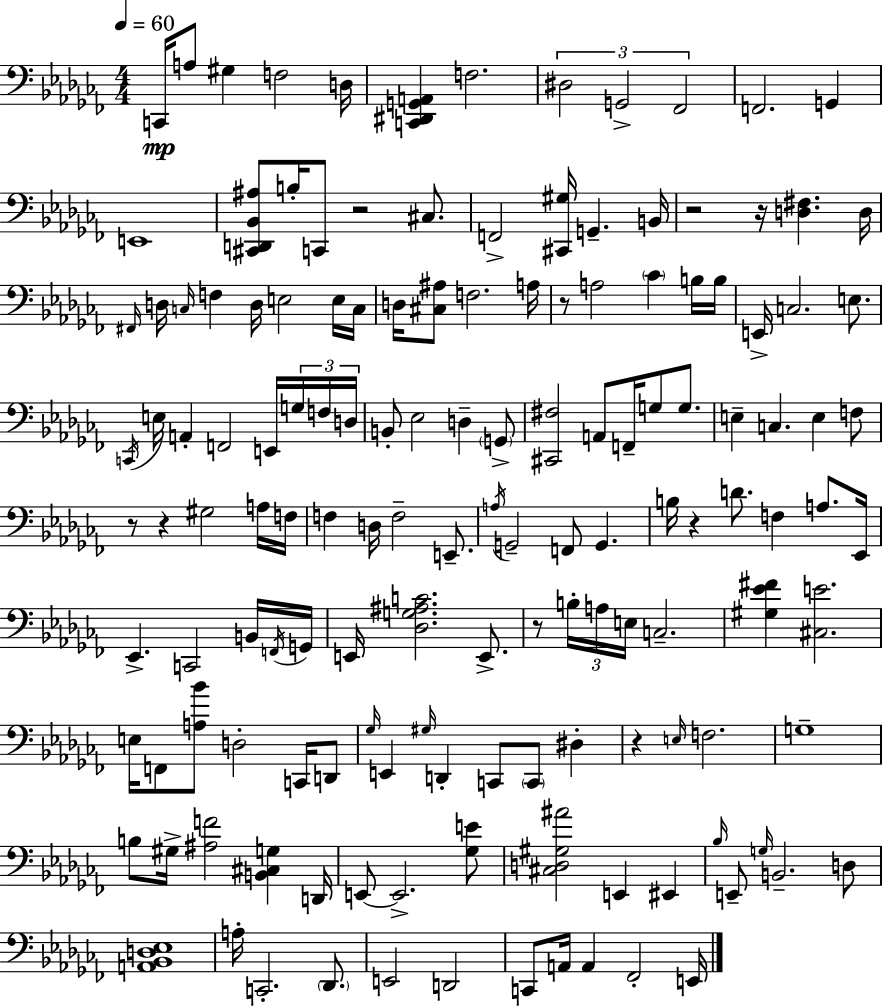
X:1
T:
M:4/4
L:1/8
Q:1/4=60
K:Abm clef=bass
!mp!=C,,/2 =A, ^G,2 =F,4 =D,/2 | [=C,,^D,,=G,,=A,,]2 =F,6 | (3^D,4 !accent!=G,,4 F,,4 | =F,,6 =G,,2 |
=E,,8 | [^C,,=D,,B,,^A,] .=B,/2 =C,, z4 ^C,3/2 | !accent!=F,,4 [^C,,^G,]/2 !tenuto!=G,,3 =B,,/2 | z4 z/2 [=D,^F,]3 =D,/2 |
{^F,,/2} =D,/2 {=C,/2} =F,2 =D,/2 =E,4 =E,/2 =C,/2 | =D,/2 [^C,^A,] =F,6 =A,/2 | z =A,4 C2 =B,/2 =B,/2 | !accent!=E,,/2 =C,6 =E,3/2 |
{/=C,,/2} =E,/2 .=A,,2 =F,,4 =E,,/2 (3=G,/2 =F,/2 =D,/2 | .=B,, E,4 !tenuto!=D,2 !accent!=G,, | [^C,,^F,]4 =A,, !tenuto!=F,,/2 =G, =G,3/2 | !tenuto!=E,2 =C,3 =E,2 =F, |
z z2 ^G,4 =A,/2 =F,/2 | =F,2 =D,/2 !tenuto!=F,4 !tenuto!=E,,3/2 | {/=A,/2} !tenuto!=G,,4 =F,, =G,,3 | =B,/2 z2 =D3/2 =F,2 =A,3/2 E,,/2 |
!accent!E,,3 =C,,4 =B,,/2 {/=F,,/2} =G,,/2 | =E,,/2 [D,=G,^A,=C]6 !accent!=E,,3/2 | z (3.=B,/2 =A,/2 =E,/2 !tenuto!=C,6 | [^G,E^F]2 [^C,=E]6 |
=E,/2 =F,, [=A,B] .=D,4 =C,,/2 =D,, | {G,/2} =E,,2 {^G,/2} .=D,,2 =C,, =C,, .^D,2 | z2 {=E,/2} =F,6 | !tenuto!=G,8 |
=B, !accent!^G,/2 [^A,=F]4 [=B,,^C,=G,]2 =D,,/2 | =E,,- !accent!=E,,6 [G,=E] | [^C,=D,^G,^A]4 =E,,2 ^E,,2 | {B,/2} !tenuto!=E,, {=G,/2} !tenuto!=B,,6 =D, |
[=A,,B,,=D,E,]8 | .=A,/2 .=C,,6 D,,3/2 | =E,,4 =D,,4 | =C,, =A,,/2 =A,,2 .F,,4 =E,,/2 |]